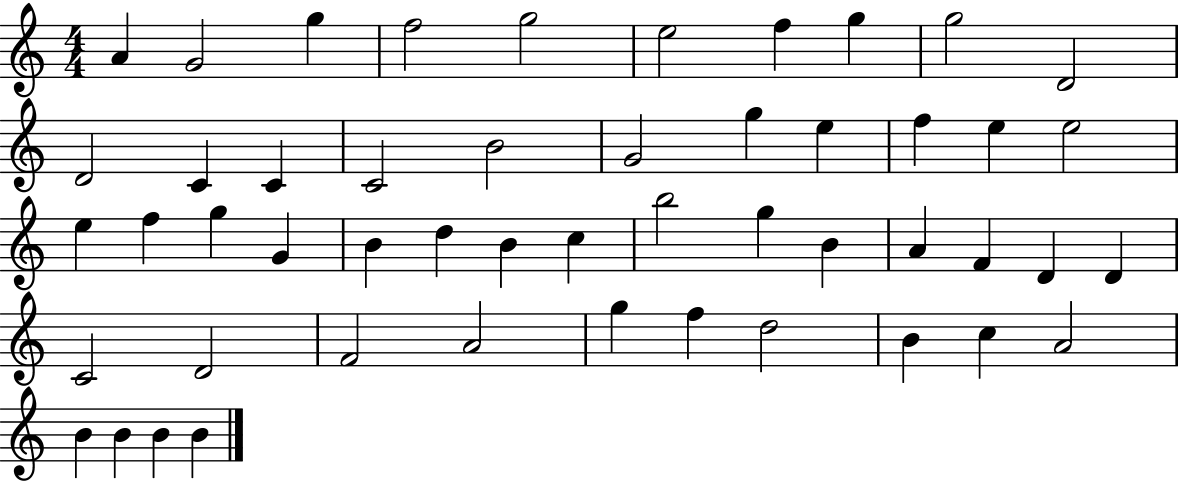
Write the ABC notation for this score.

X:1
T:
M:4/4
L:1/8
K:C
A2 G4 g2 | f4 g4 | e4 f2 g2 | g4 D4 |
D4 C2 C2 | C4 B4 | G4 g2 e2 | f2 e2 e4 |
e2 f2 g2 G2 | B2 d2 B2 c2 | b4 g2 B2 | A2 F2 D2 D2 |
C4 D4 | F4 A4 | g2 f2 d4 | B2 c2 A4 |
B2 B2 B2 B2 |]